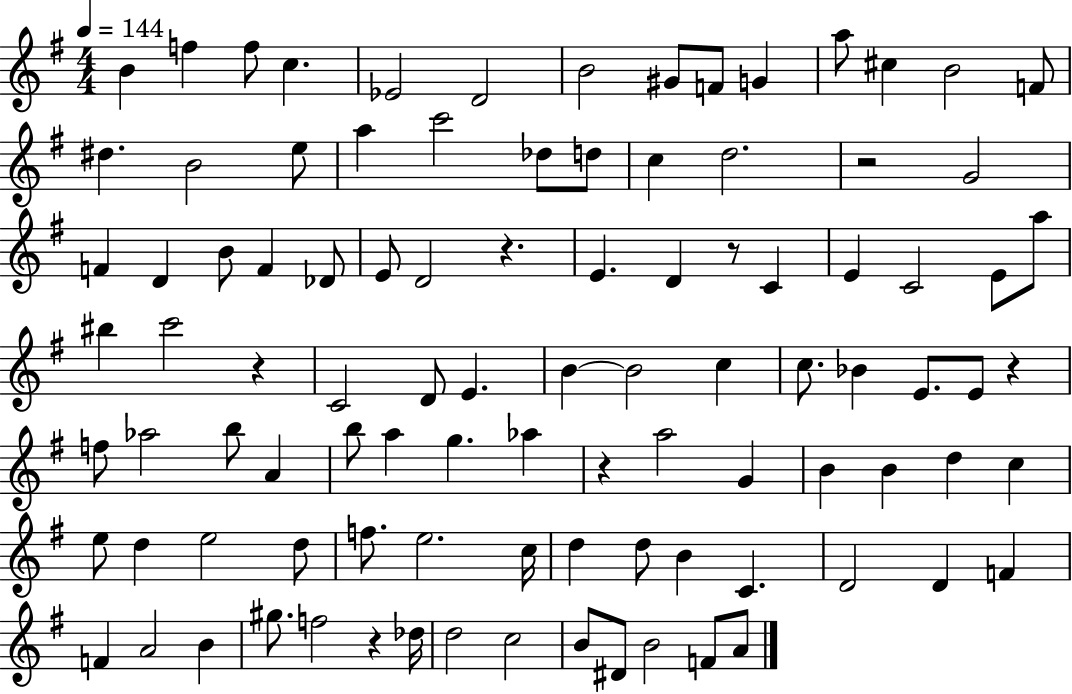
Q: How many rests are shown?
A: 7